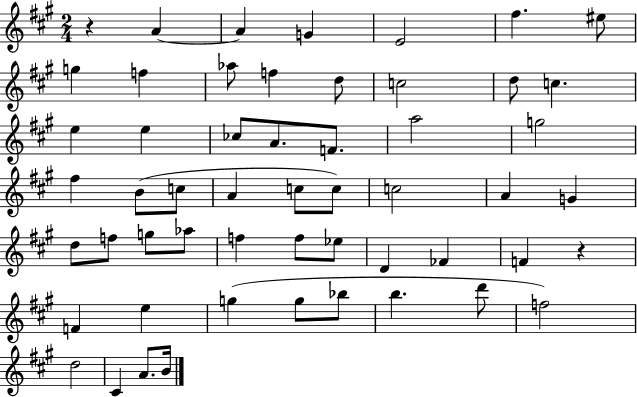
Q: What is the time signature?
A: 2/4